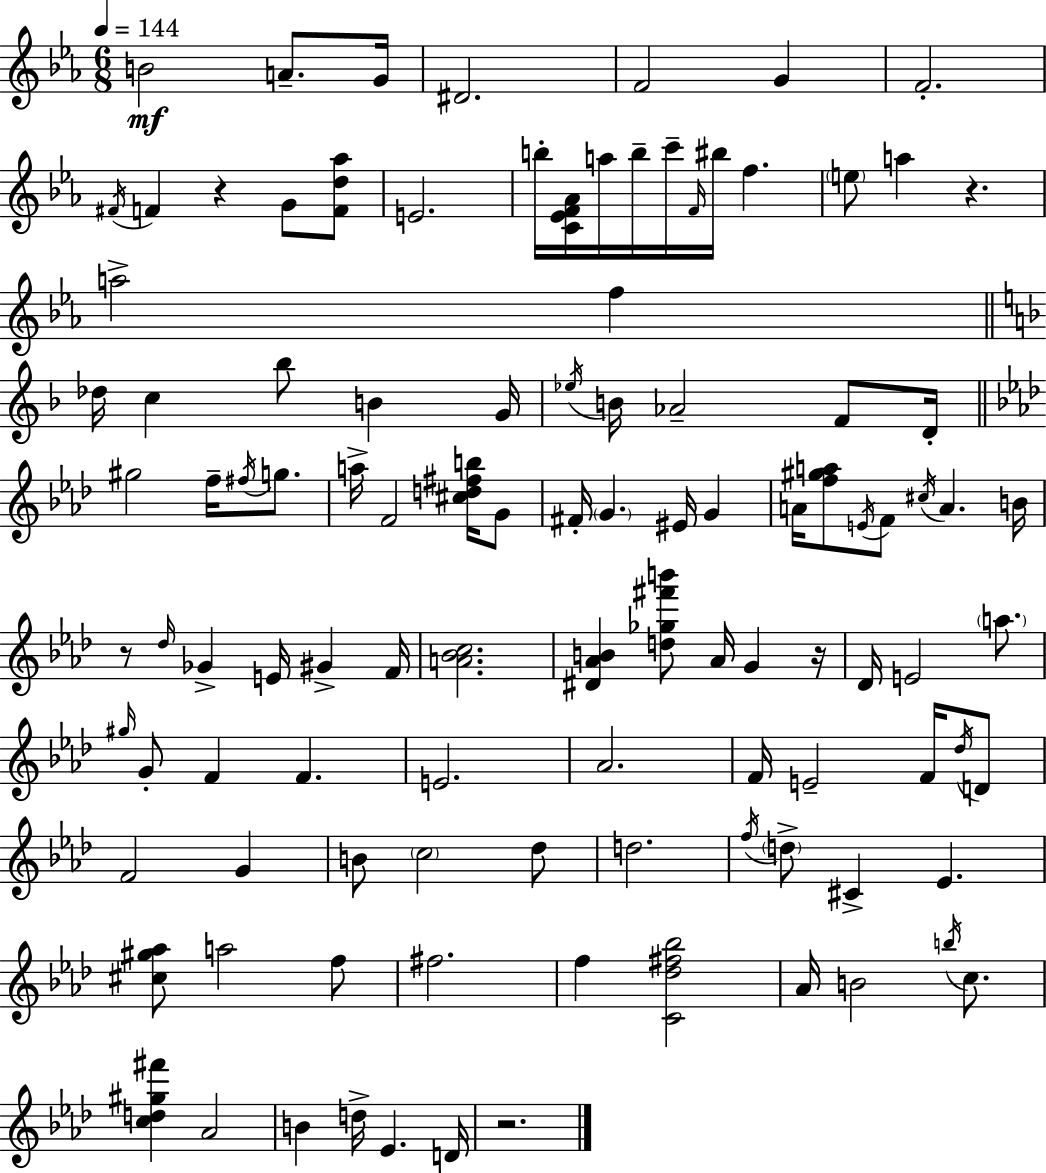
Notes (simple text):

B4/h A4/e. G4/s D#4/h. F4/h G4/q F4/h. {F#4/s} F4/q R/q G4/e [F4,D5,Ab5]/e E4/h. B5/s [C4,Eb4,F4,Ab4]/s A5/s B5/s C6/s {F4/s} B#5/s F5/q. E5/e A5/q R/q. A5/h F5/q Db5/s C5/q Bb5/e B4/q G4/s {Eb5/s} B4/s Ab4/h F4/e D4/s G#5/h F5/s {F#5/s} G5/e. A5/s F4/h [C#5,D5,F#5,B5]/s G4/e F#4/s G4/q. E#4/s G4/q A4/s [F5,G#5,A5]/e {E4/s} F4/e {C#5/s} A4/q. B4/s R/e {Db5/s} Gb4/q E4/s G#4/q F4/s [A4,Bb4,C5]/h. [D#4,Ab4,B4]/q [D5,Gb5,F#6,B6]/e Ab4/s G4/q R/s Db4/s E4/h A5/e. {G#5/s} G4/e F4/q F4/q. E4/h. Ab4/h. F4/s E4/h F4/s {Db5/s} D4/e F4/h G4/q B4/e C5/h Db5/e D5/h. {F5/s} D5/e C#4/q Eb4/q. [C#5,G#5,Ab5]/e A5/h F5/e F#5/h. F5/q [C4,Db5,F#5,Bb5]/h Ab4/s B4/h {B5/s} C5/e. [C5,D5,G#5,F#6]/q Ab4/h B4/q D5/s Eb4/q. D4/s R/h.